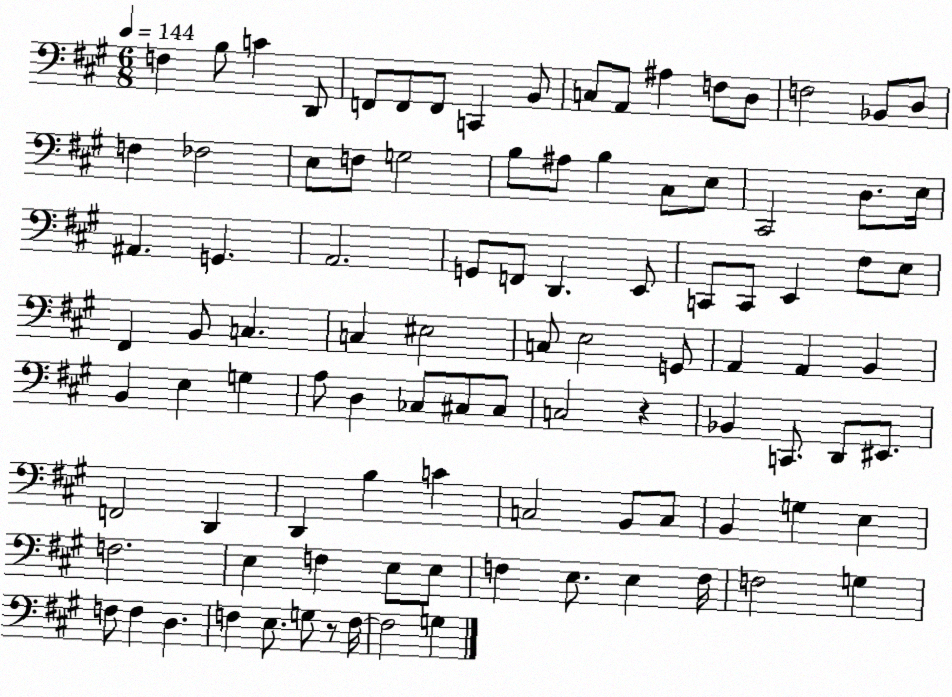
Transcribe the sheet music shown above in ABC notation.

X:1
T:
M:6/8
L:1/8
Q:1/4=144
K:A clef=bass
=F,2 B, =C2 D,, | =F,, =F,, =F,, =C,,2 B,, | =C, A,, ^A,2 =F, D, | =F,4 _B,, D, |
=F,2 _F,4 | E, =F, =G,4 | B, ^A, B,2 C, E, | C,,4 D,3/2 E,/2 |
^A,,3 =G,,3 | A,,6 | =G,, =F,, D,,3 E,, | =C,, =C,, E,,2 F, E, |
F,,2 B,, =C,3 | =C,2 ^E,4 | =C, E,4 =G,, | A,,2 A,,2 B,,2 |
B,,2 E,2 =G,2 | A, D,2 _C, ^C, ^C, | =C,4 z2 | _B,,2 =C,,3/2 D,, ^E,,3/2 |
=F,,4 D,,2 | D,,2 B,2 =C2 | =C,4 B,, =C, | B,,2 =G,2 E,2 |
=F,6 | E,2 =F,2 E, E, | =F,2 E,3/2 E,2 =F,/2 | =F,4 =G,2 |
=F, =F,2 D,3 | =F,2 E,3/2 =G, z =F,/2- | =F,4 =G,2 |]